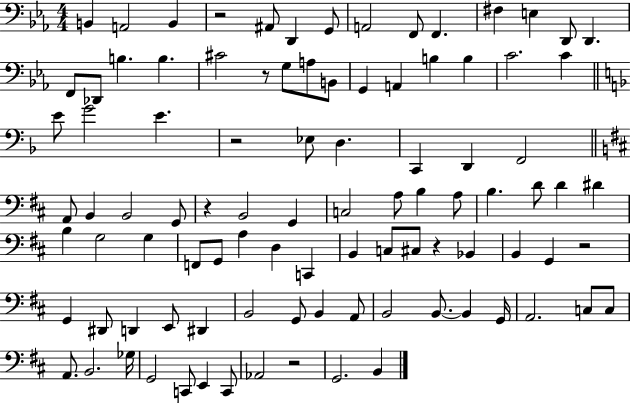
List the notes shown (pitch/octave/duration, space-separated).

B2/q A2/h B2/q R/h A#2/e D2/q G2/e A2/h F2/e F2/q. F#3/q E3/q D2/e D2/q. F2/e Db2/e B3/q. B3/q. C#4/h R/e G3/e A3/e B2/e G2/q A2/q B3/q B3/q C4/h. C4/q E4/e G4/h E4/q. R/h Eb3/e D3/q. C2/q D2/q F2/h A2/e B2/q B2/h G2/e R/q B2/h G2/q C3/h A3/e B3/q A3/e B3/q. D4/e D4/q D#4/q B3/q G3/h G3/q F2/e G2/e A3/q D3/q C2/q B2/q C3/e C#3/e R/q Bb2/q B2/q G2/q R/h G2/q D#2/e D2/q E2/e D#2/q B2/h G2/e B2/q A2/e B2/h B2/e. B2/q G2/s A2/h. C3/e C3/e A2/e. B2/h. Gb3/s G2/h C2/e E2/q C2/e Ab2/h R/h G2/h. B2/q